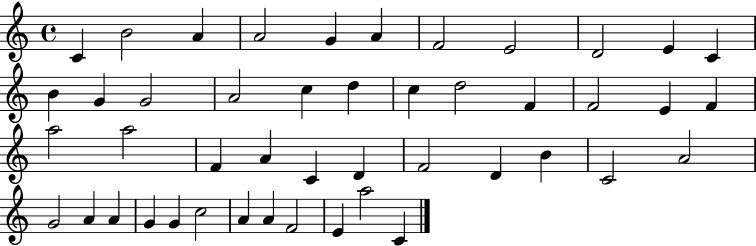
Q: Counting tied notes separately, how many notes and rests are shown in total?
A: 46